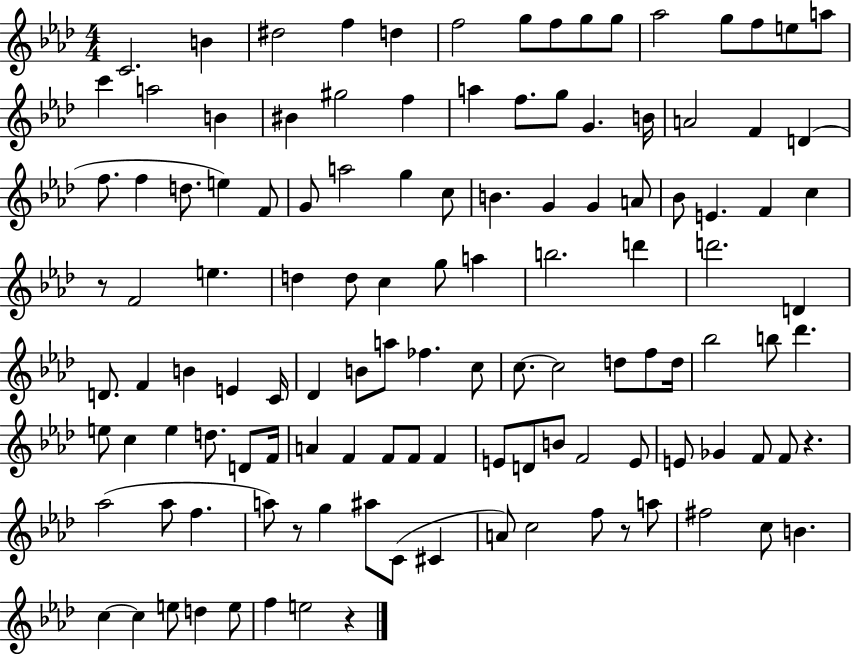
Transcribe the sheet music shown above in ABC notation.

X:1
T:
M:4/4
L:1/8
K:Ab
C6 =B2 | ^d4 f2 =d2 | f4 g f g g | a4 g f =e =a |
c'2 =a4 =B2 | ^B2 ^g4 f2 | =a2 f3/2 g G3 =B/2 | =A4 F2 (=D2 |
f3/2 f2 =d3/2 =e2) F | G =a4 g2 c | =B3 G2 G2 =A | B =E3 F2 c2 |
z F4 =e3 | =d2 =d c2 g =a2 | =b6 =d'2 | =d'6 =D2 |
=D3/2 F2 =B2 =E2 C/2 | D2 =B =a _f3 c | c3/2- c4 =d f =d/2 | b4 =b d'3 |
=e c2 =e2 =d3/2 =D F/2 | =A2 F2 F F F2 | =E =D =B F4 =E | =E _G2 F F z3 |
(a4 a f3 | =a) z g2 ^a (C ^C2 | =A) c4 f z =a | ^f4 c =B3 |
c2- c2 =e =d2 =e | f2 =e4 z2 |]